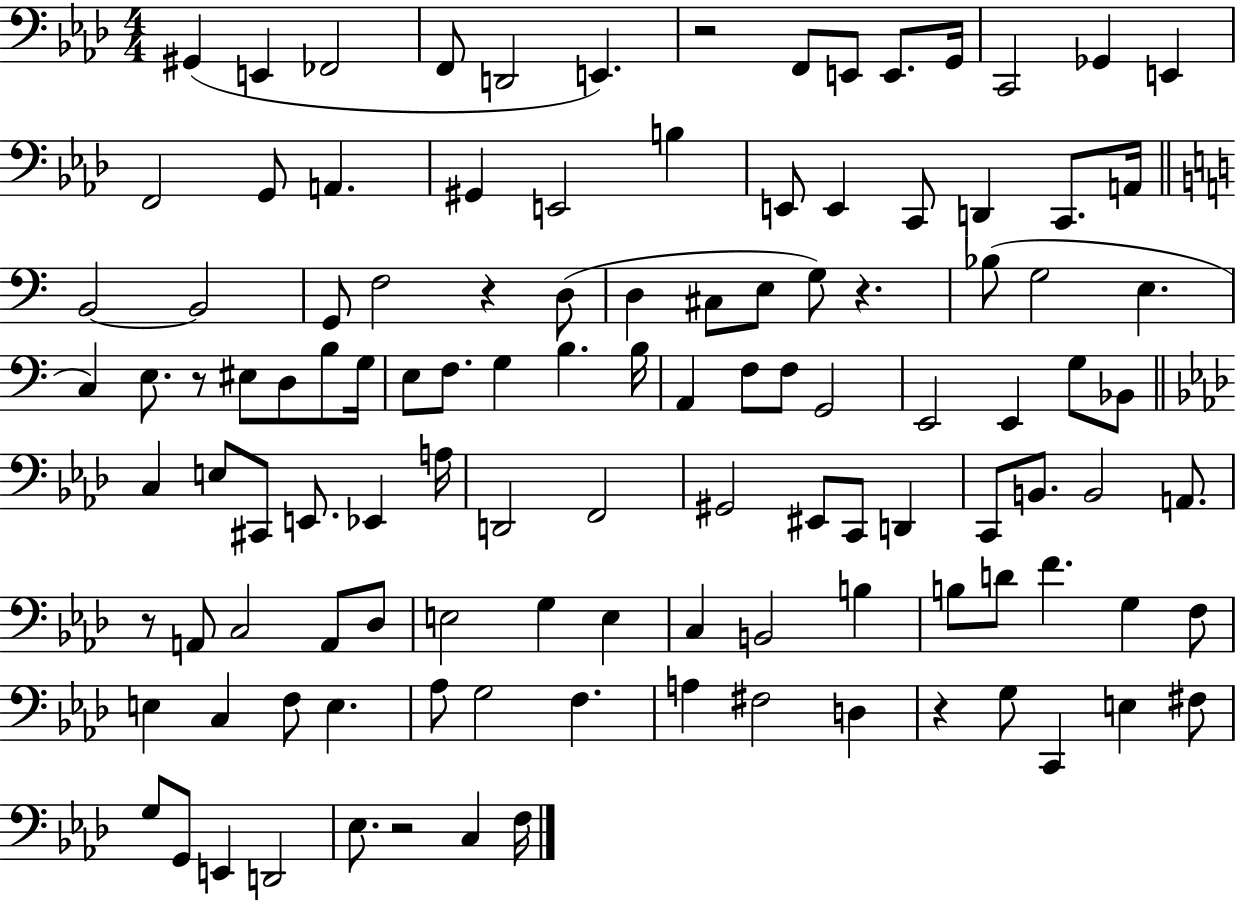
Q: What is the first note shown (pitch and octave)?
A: G#2